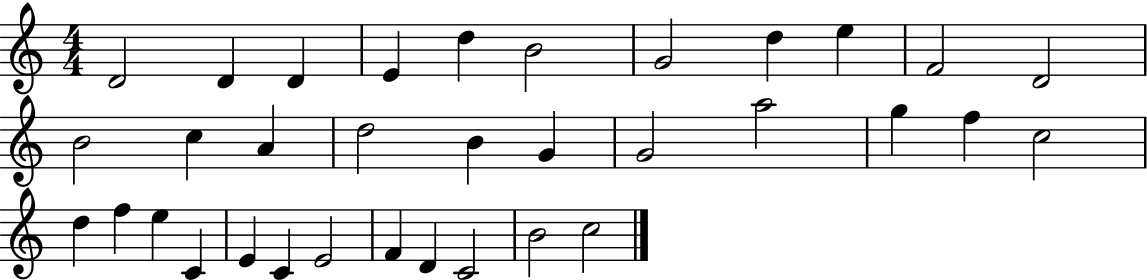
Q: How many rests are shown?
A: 0